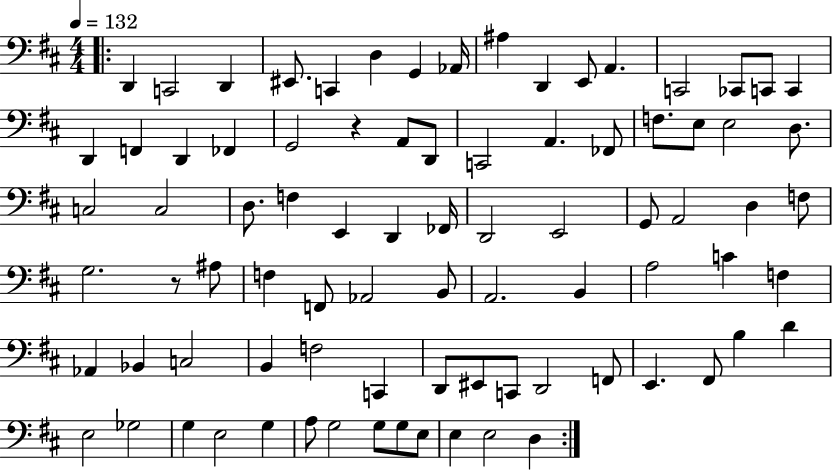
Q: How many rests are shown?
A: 2